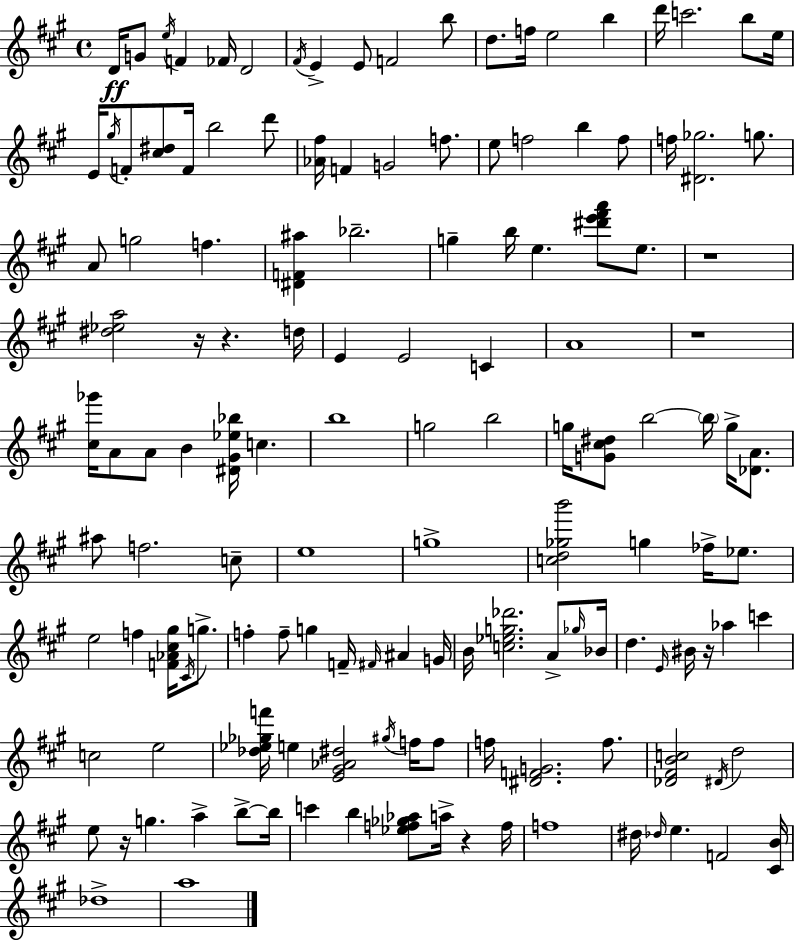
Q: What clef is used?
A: treble